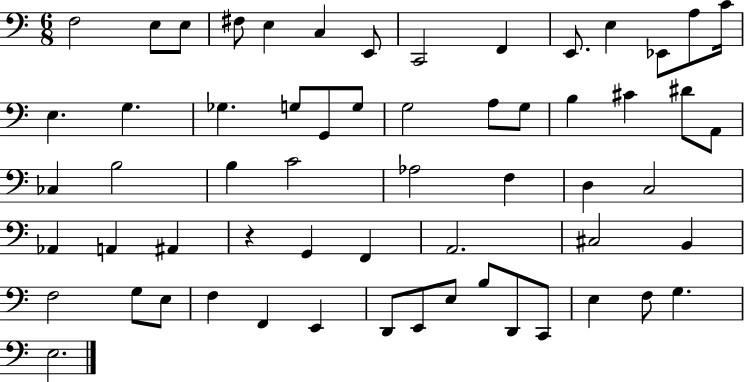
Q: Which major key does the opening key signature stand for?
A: C major